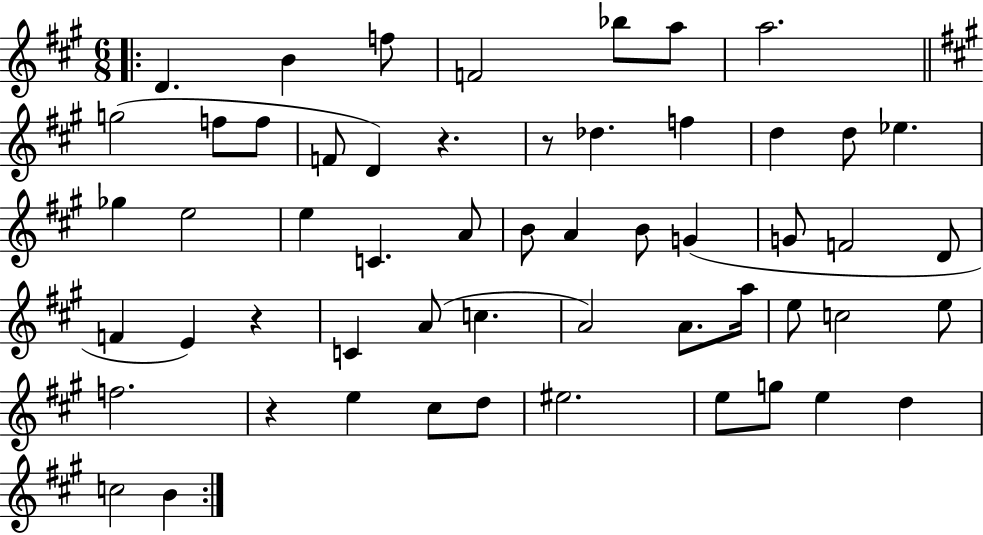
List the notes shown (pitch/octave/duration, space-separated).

D4/q. B4/q F5/e F4/h Bb5/e A5/e A5/h. G5/h F5/e F5/e F4/e D4/q R/q. R/e Db5/q. F5/q D5/q D5/e Eb5/q. Gb5/q E5/h E5/q C4/q. A4/e B4/e A4/q B4/e G4/q G4/e F4/h D4/e F4/q E4/q R/q C4/q A4/e C5/q. A4/h A4/e. A5/s E5/e C5/h E5/e F5/h. R/q E5/q C#5/e D5/e E#5/h. E5/e G5/e E5/q D5/q C5/h B4/q